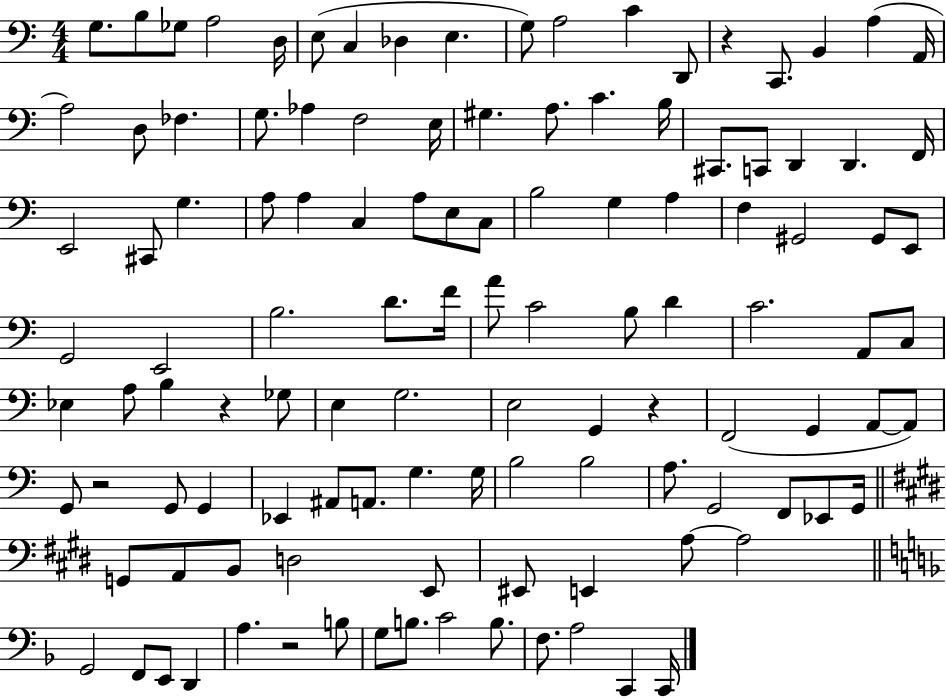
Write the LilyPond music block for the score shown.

{
  \clef bass
  \numericTimeSignature
  \time 4/4
  \key c \major
  g8. b8 ges8 a2 d16 | e8( c4 des4 e4. | g8) a2 c'4 d,8 | r4 c,8. b,4 a4( a,16 | \break a2) d8 fes4. | g8. aes4 f2 e16 | gis4. a8. c'4. b16 | cis,8. c,8 d,4 d,4. f,16 | \break e,2 cis,8 g4. | a8 a4 c4 a8 e8 c8 | b2 g4 a4 | f4 gis,2 gis,8 e,8 | \break g,2 e,2 | b2. d'8. f'16 | a'8 c'2 b8 d'4 | c'2. a,8 c8 | \break ees4 a8 b4 r4 ges8 | e4 g2. | e2 g,4 r4 | f,2( g,4 a,8~ a,8) | \break g,8 r2 g,8 g,4 | ees,4 ais,8 a,8. g4. g16 | b2 b2 | a8. g,2 f,8 ees,8 g,16 | \break \bar "||" \break \key e \major g,8 a,8 b,8 d2 e,8 | eis,8 e,4 a8~ a2 | \bar "||" \break \key d \minor g,2 f,8 e,8 d,4 | a4. r2 b8 | g8 b8. c'2 b8. | f8. a2 c,4 c,16 | \break \bar "|."
}